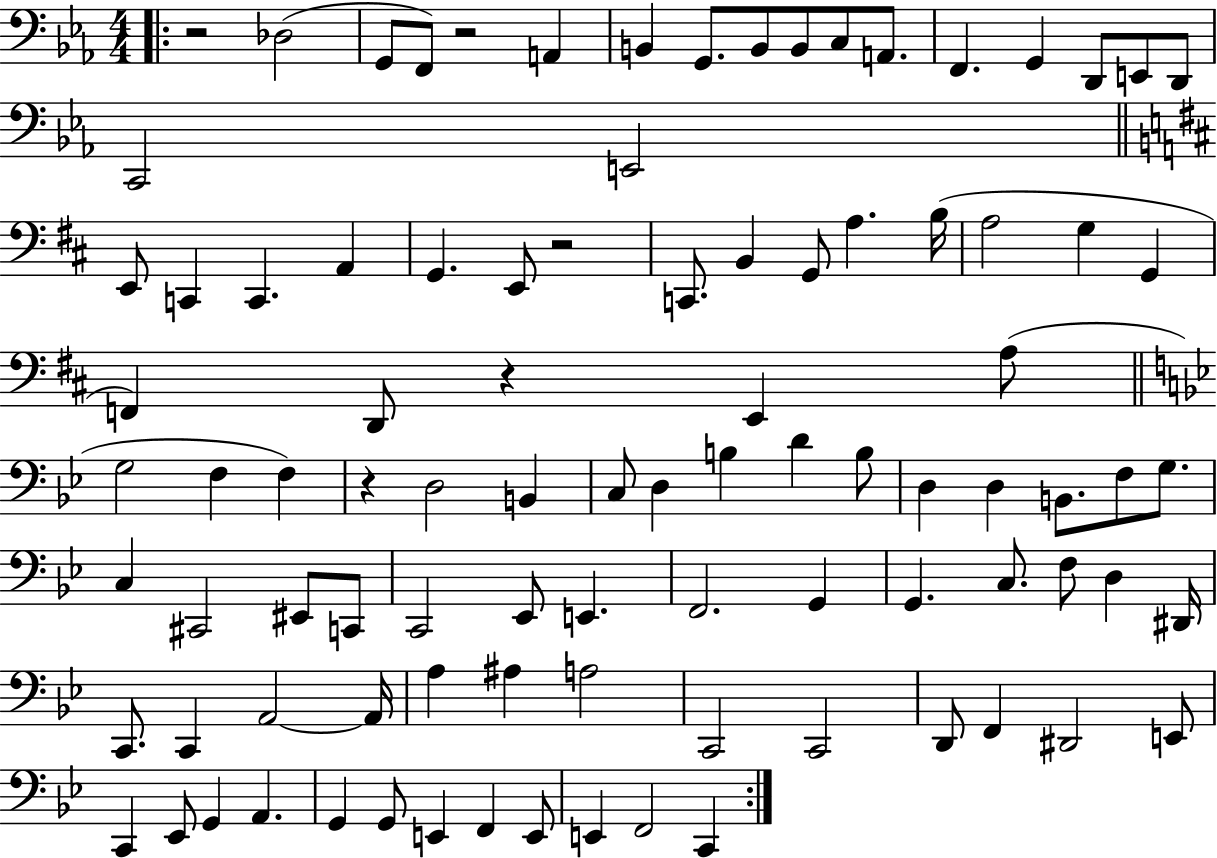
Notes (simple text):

R/h Db3/h G2/e F2/e R/h A2/q B2/q G2/e. B2/e B2/e C3/e A2/e. F2/q. G2/q D2/e E2/e D2/e C2/h E2/h E2/e C2/q C2/q. A2/q G2/q. E2/e R/h C2/e. B2/q G2/e A3/q. B3/s A3/h G3/q G2/q F2/q D2/e R/q E2/q A3/e G3/h F3/q F3/q R/q D3/h B2/q C3/e D3/q B3/q D4/q B3/e D3/q D3/q B2/e. F3/e G3/e. C3/q C#2/h E#2/e C2/e C2/h Eb2/e E2/q. F2/h. G2/q G2/q. C3/e. F3/e D3/q D#2/s C2/e. C2/q A2/h A2/s A3/q A#3/q A3/h C2/h C2/h D2/e F2/q D#2/h E2/e C2/q Eb2/e G2/q A2/q. G2/q G2/e E2/q F2/q E2/e E2/q F2/h C2/q